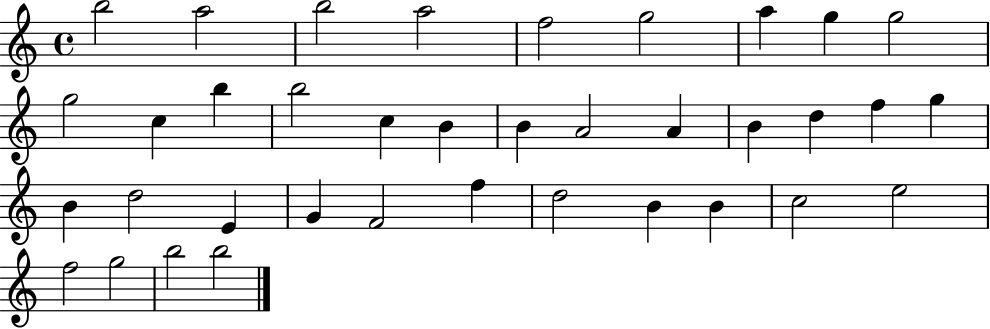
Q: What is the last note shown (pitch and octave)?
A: B5